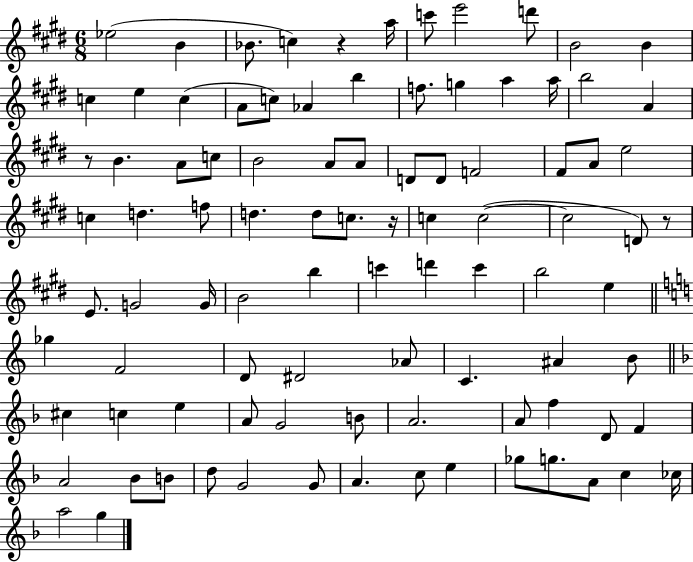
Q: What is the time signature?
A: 6/8